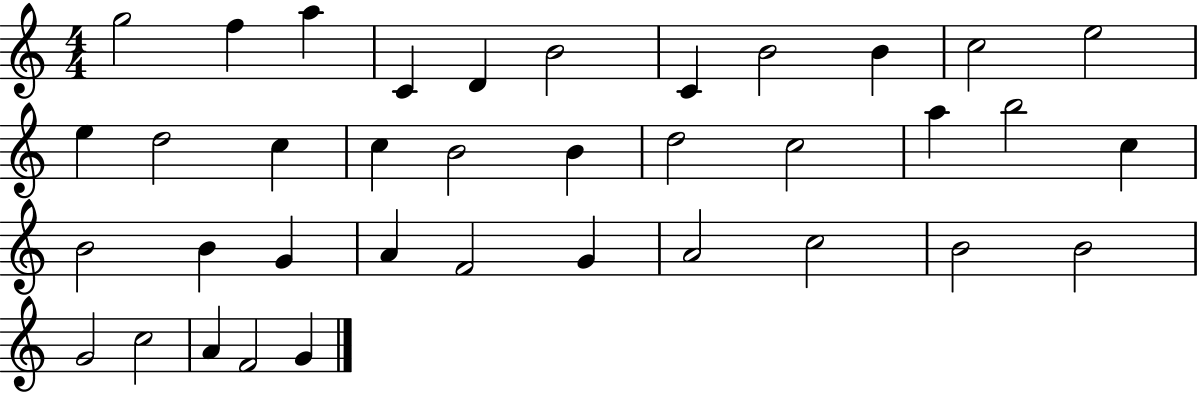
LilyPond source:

{
  \clef treble
  \numericTimeSignature
  \time 4/4
  \key c \major
  g''2 f''4 a''4 | c'4 d'4 b'2 | c'4 b'2 b'4 | c''2 e''2 | \break e''4 d''2 c''4 | c''4 b'2 b'4 | d''2 c''2 | a''4 b''2 c''4 | \break b'2 b'4 g'4 | a'4 f'2 g'4 | a'2 c''2 | b'2 b'2 | \break g'2 c''2 | a'4 f'2 g'4 | \bar "|."
}